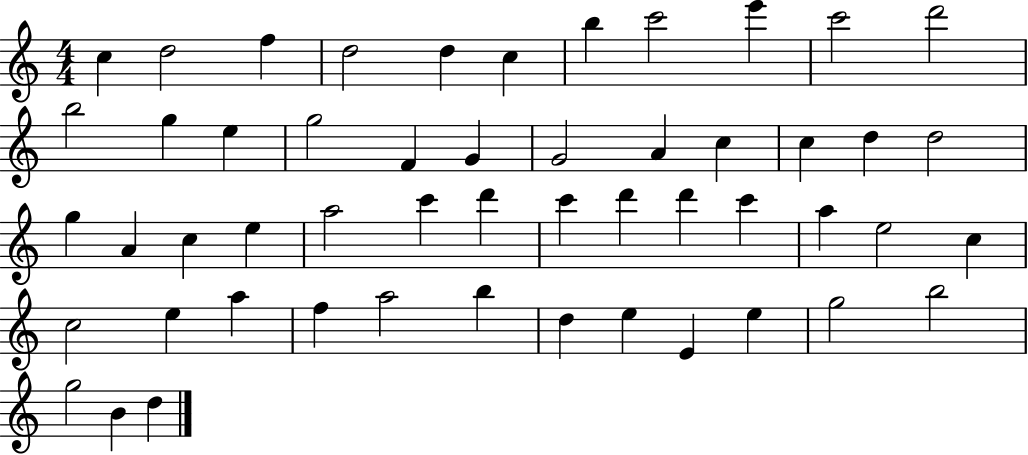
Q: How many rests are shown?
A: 0